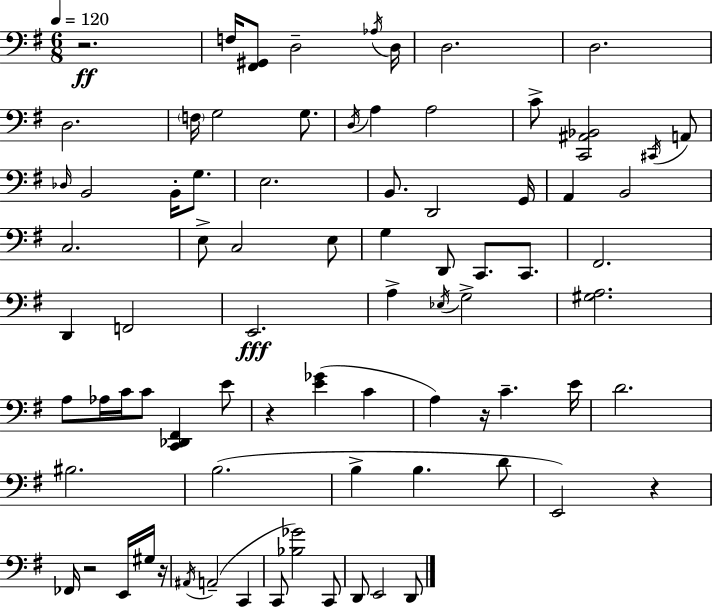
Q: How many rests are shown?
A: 6